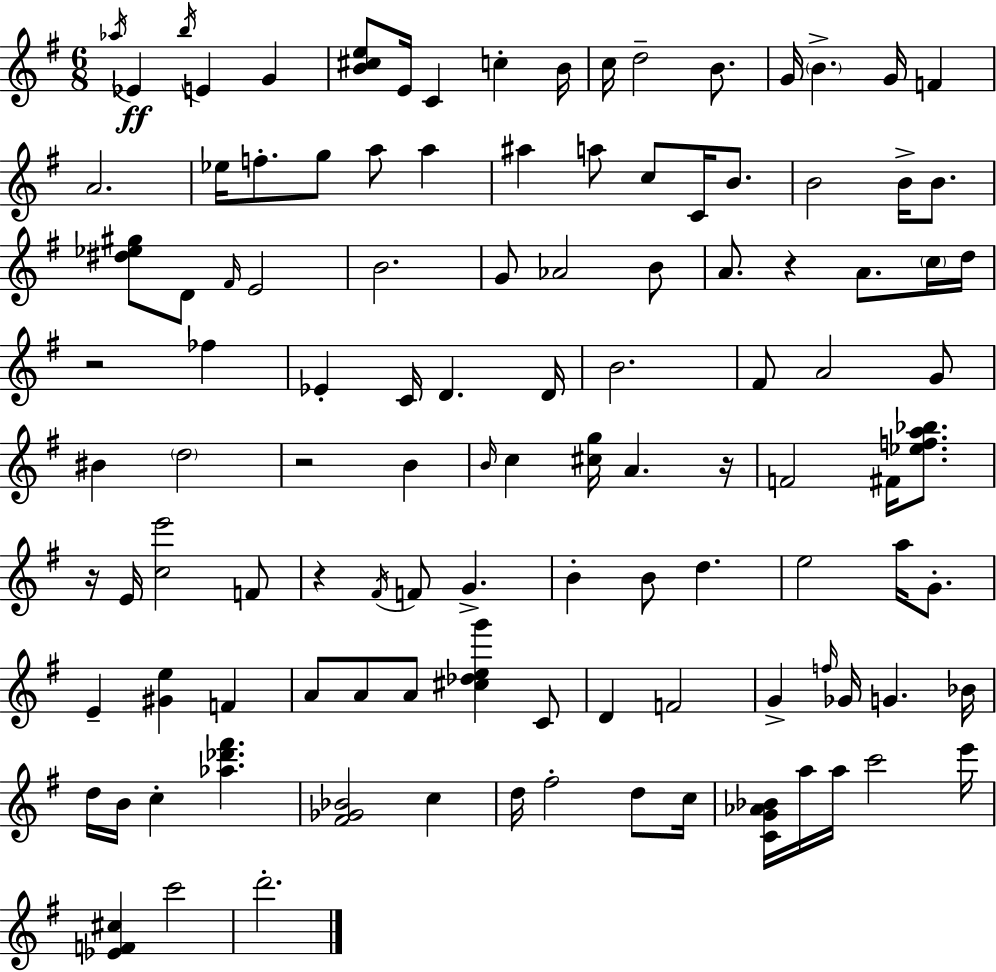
{Ab5/s} Eb4/q {B5/s} E4/q G4/q [B4,C#5,E5]/e E4/s C4/q C5/q B4/s C5/s D5/h B4/e. G4/s B4/q. G4/s F4/q A4/h. Eb5/s F5/e. G5/e A5/e A5/q A#5/q A5/e C5/e C4/s B4/e. B4/h B4/s B4/e. [D#5,Eb5,G#5]/e D4/e {F#4/s} E4/h B4/h. G4/e Ab4/h B4/e A4/e. R/q A4/e. C5/s D5/s R/h Fb5/q Eb4/q C4/s D4/q. D4/s B4/h. F#4/e A4/h G4/e B#4/q D5/h R/h B4/q {B4/s} C5/q [C#5,G5]/s A4/q. R/s F4/h F#4/s [Eb5,F5,A5,Bb5]/e. R/s E4/s [C5,E6]/h F4/e R/q {F#4/s} F4/e G4/q. B4/q B4/e D5/q. E5/h A5/s G4/e. E4/q [G#4,E5]/q F4/q A4/e A4/e A4/e [C#5,Db5,E5,G6]/q C4/e D4/q F4/h G4/q {F5/s} Gb4/s G4/q. Bb4/s D5/s B4/s C5/q [Ab5,Db6,F#6]/q. [F#4,Gb4,Bb4]/h C5/q D5/s F#5/h D5/e C5/s [C4,G4,Ab4,Bb4]/s A5/s A5/s C6/h E6/s [Eb4,F4,C#5]/q C6/h D6/h.